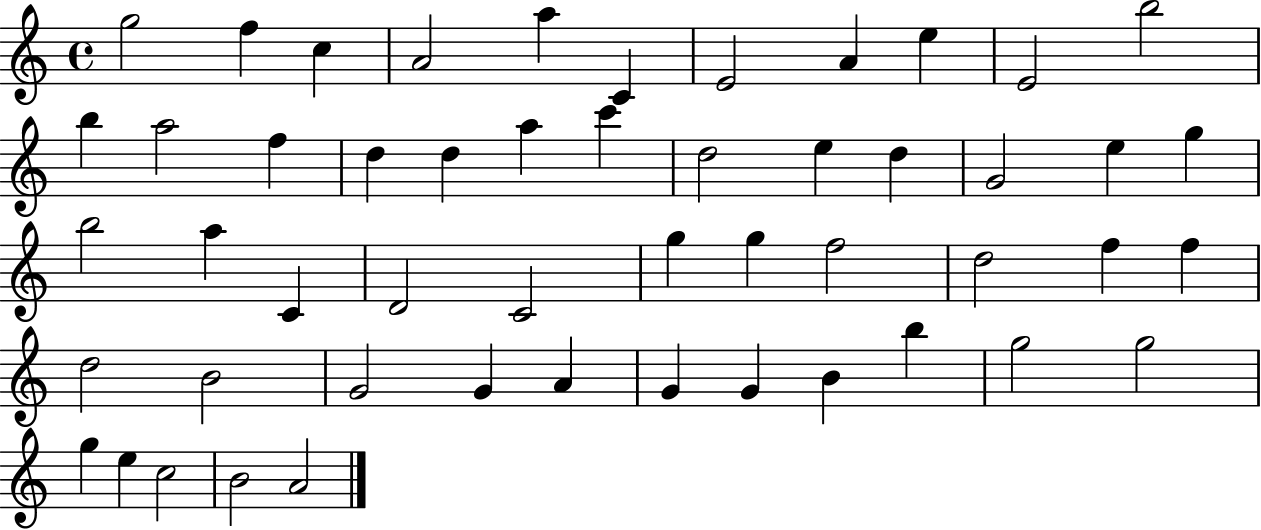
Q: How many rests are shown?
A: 0